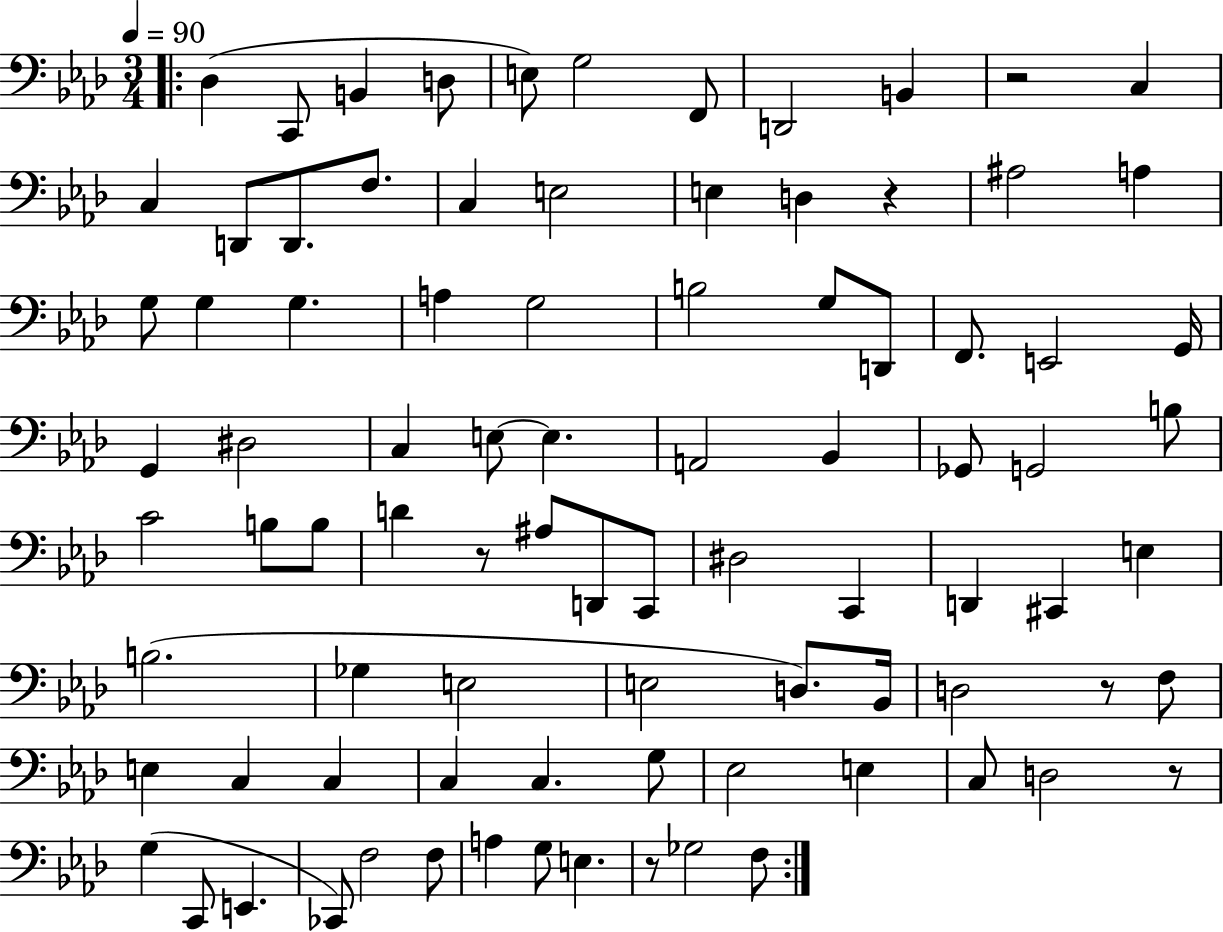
{
  \clef bass
  \numericTimeSignature
  \time 3/4
  \key aes \major
  \tempo 4 = 90
  \repeat volta 2 { \bar ".|:" des4( c,8 b,4 d8 | e8) g2 f,8 | d,2 b,4 | r2 c4 | \break c4 d,8 d,8. f8. | c4 e2 | e4 d4 r4 | ais2 a4 | \break g8 g4 g4. | a4 g2 | b2 g8 d,8 | f,8. e,2 g,16 | \break g,4 dis2 | c4 e8~ e4. | a,2 bes,4 | ges,8 g,2 b8 | \break c'2 b8 b8 | d'4 r8 ais8 d,8 c,8 | dis2 c,4 | d,4 cis,4 e4 | \break b2.( | ges4 e2 | e2 d8.) bes,16 | d2 r8 f8 | \break e4 c4 c4 | c4 c4. g8 | ees2 e4 | c8 d2 r8 | \break g4( c,8 e,4. | ces,8) f2 f8 | a4 g8 e4. | r8 ges2 f8 | \break }
}